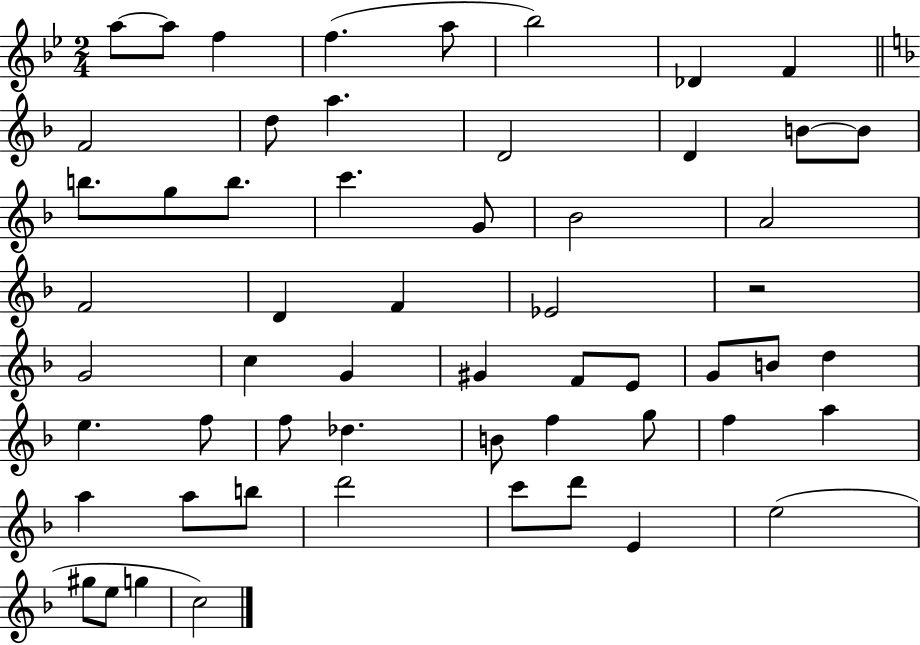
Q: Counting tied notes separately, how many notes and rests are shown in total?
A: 57